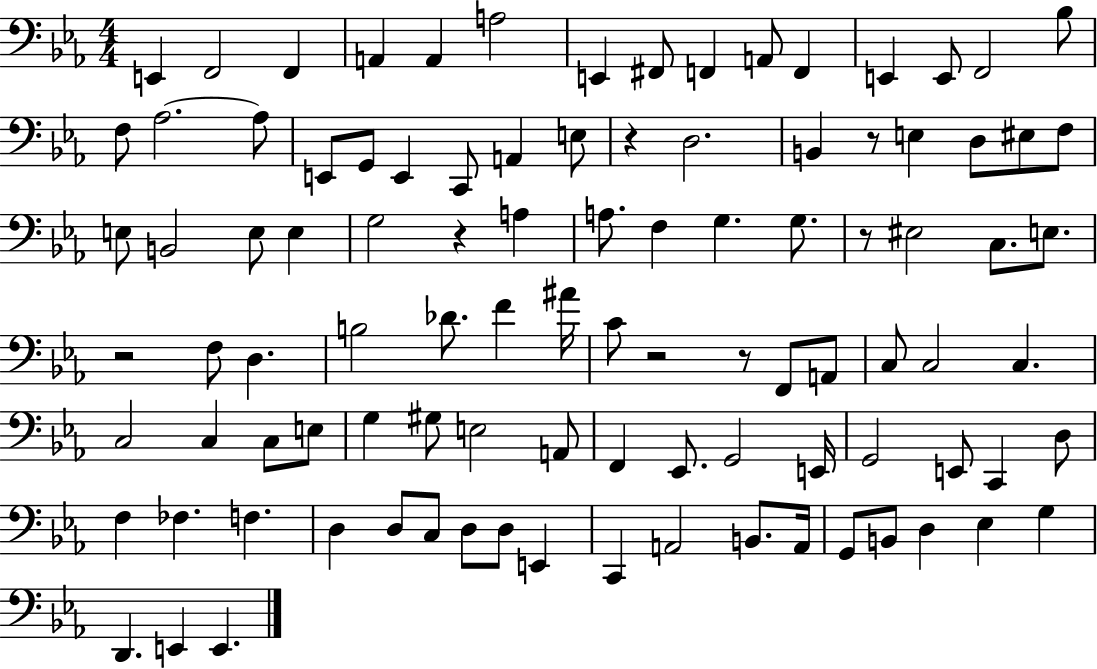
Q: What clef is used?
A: bass